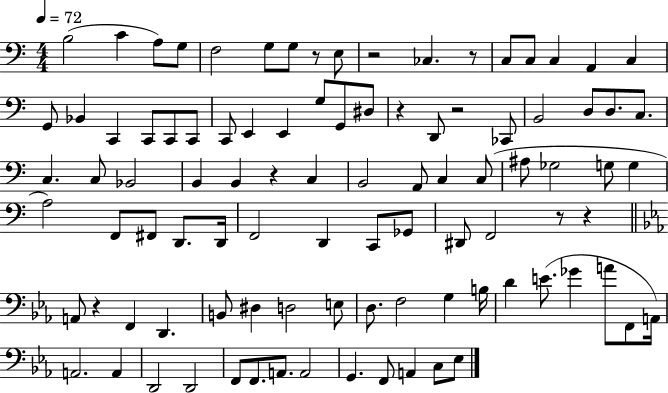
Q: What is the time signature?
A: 4/4